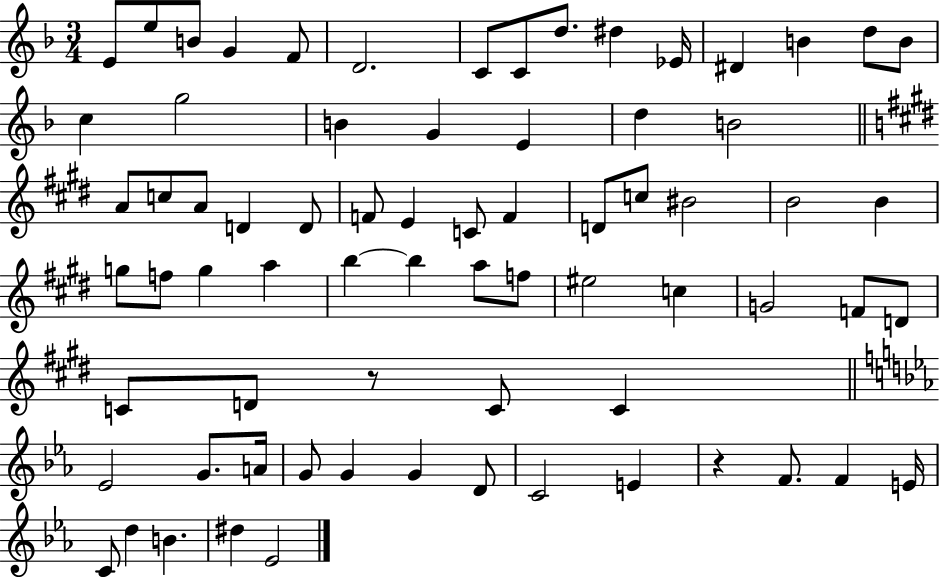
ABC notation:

X:1
T:
M:3/4
L:1/8
K:F
E e =B G2 F | D6 | C C d3/2 ^d2 _E/2 | ^D2 =B2 =d =B |
c2 g4 | =B2 G2 E2 | d2 =B4 ||
K:E
A =c A =D2 =D | =F E2 =C =F2 | =D =c ^B4 | B4 B2 |
=g =f =g2 a2 | b2- b2 a =f | ^e4 =c2 | =G4 =F =D |
=C =D z =C =C2 ||
K:Cm
E4 G3/2 =A/2 | G G2 G2 D | C4 =E2 | z2 F3/2 F2 =E/2 |
C d2 =B3 | ^d2 E4 |]